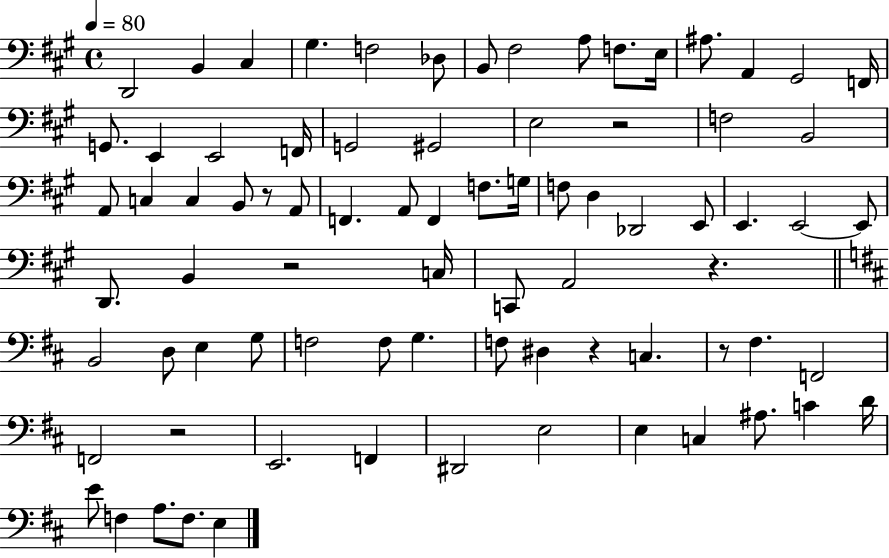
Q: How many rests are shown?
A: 7